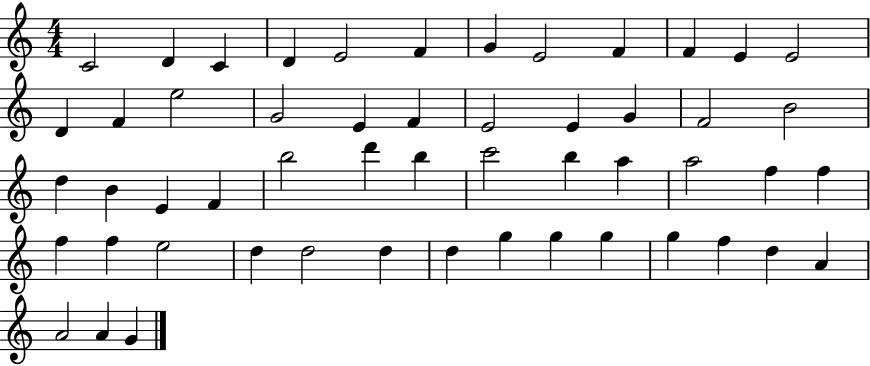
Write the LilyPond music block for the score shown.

{
  \clef treble
  \numericTimeSignature
  \time 4/4
  \key c \major
  c'2 d'4 c'4 | d'4 e'2 f'4 | g'4 e'2 f'4 | f'4 e'4 e'2 | \break d'4 f'4 e''2 | g'2 e'4 f'4 | e'2 e'4 g'4 | f'2 b'2 | \break d''4 b'4 e'4 f'4 | b''2 d'''4 b''4 | c'''2 b''4 a''4 | a''2 f''4 f''4 | \break f''4 f''4 e''2 | d''4 d''2 d''4 | d''4 g''4 g''4 g''4 | g''4 f''4 d''4 a'4 | \break a'2 a'4 g'4 | \bar "|."
}